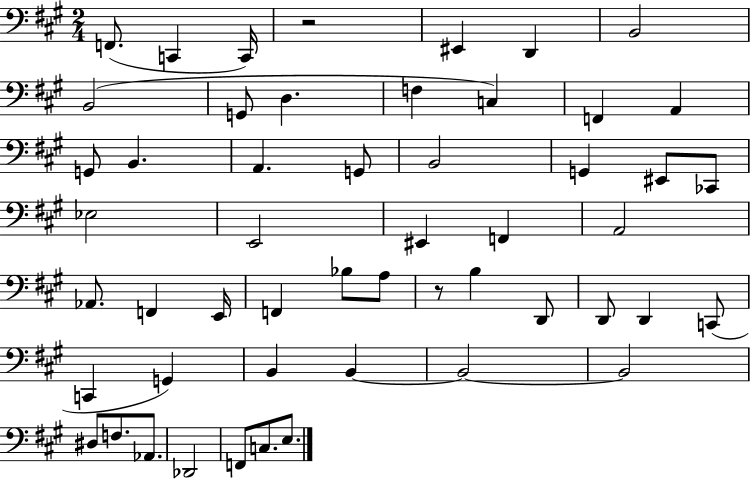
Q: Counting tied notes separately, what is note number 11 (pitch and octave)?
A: C3